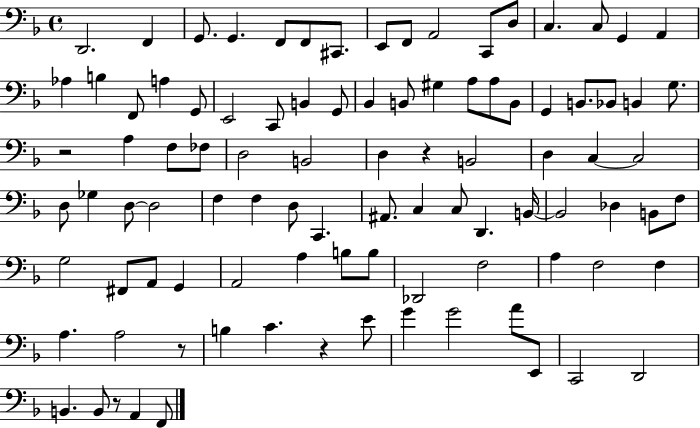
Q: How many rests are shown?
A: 5